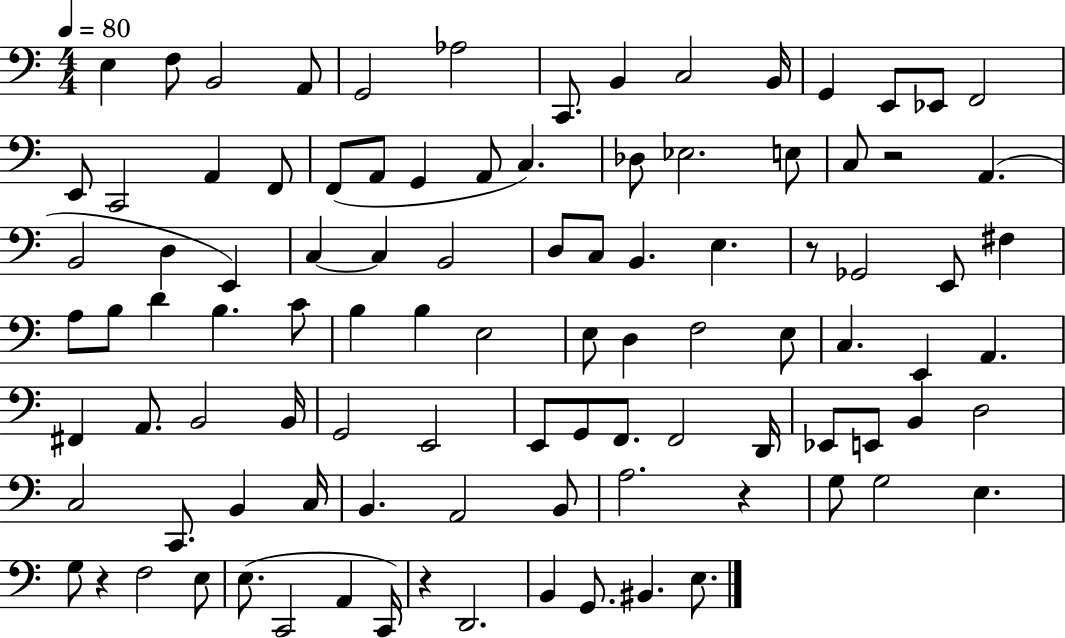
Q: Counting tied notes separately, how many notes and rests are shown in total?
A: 99